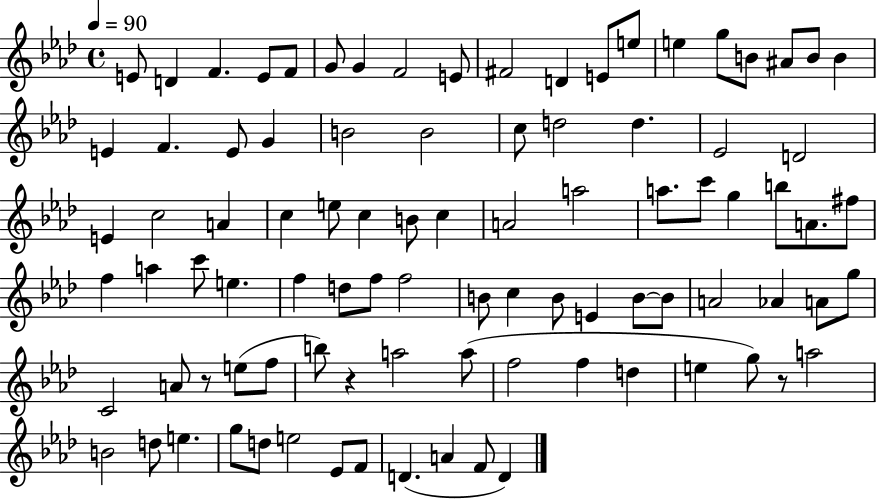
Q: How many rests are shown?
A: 3